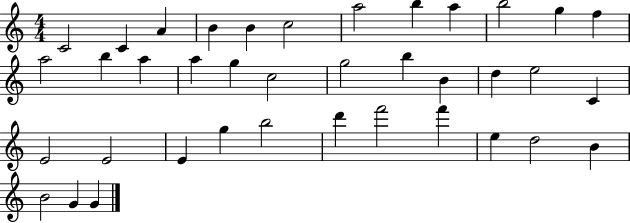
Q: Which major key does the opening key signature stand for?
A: C major